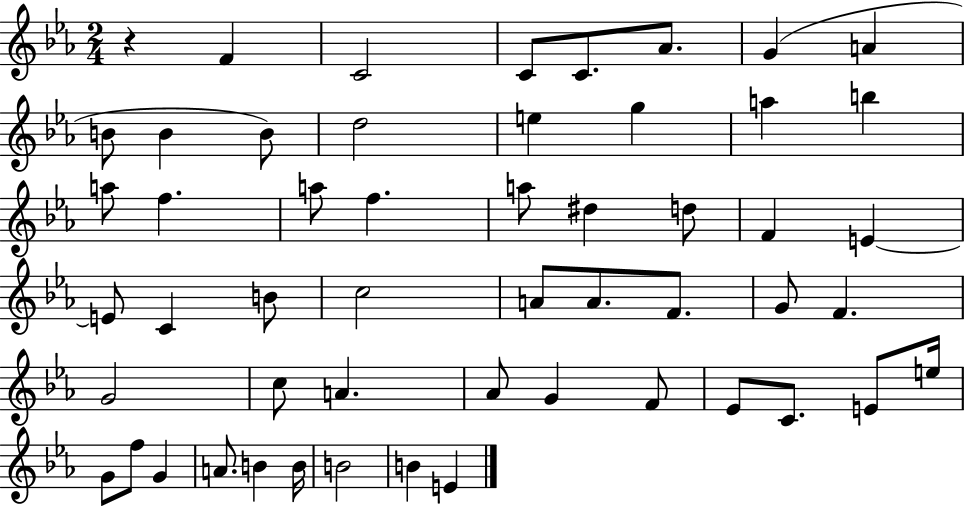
R/q F4/q C4/h C4/e C4/e. Ab4/e. G4/q A4/q B4/e B4/q B4/e D5/h E5/q G5/q A5/q B5/q A5/e F5/q. A5/e F5/q. A5/e D#5/q D5/e F4/q E4/q E4/e C4/q B4/e C5/h A4/e A4/e. F4/e. G4/e F4/q. G4/h C5/e A4/q. Ab4/e G4/q F4/e Eb4/e C4/e. E4/e E5/s G4/e F5/e G4/q A4/e. B4/q B4/s B4/h B4/q E4/q